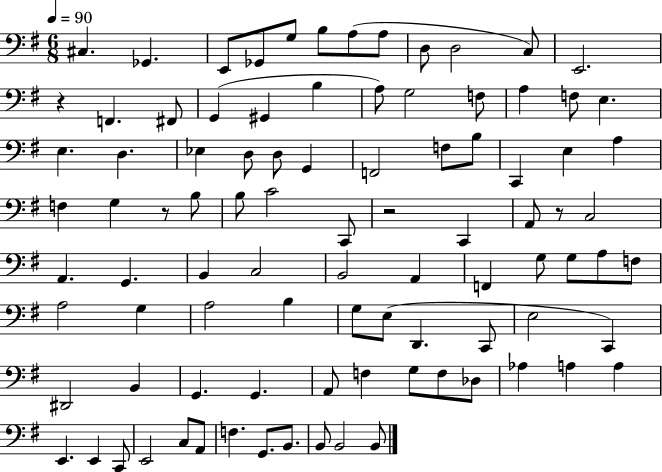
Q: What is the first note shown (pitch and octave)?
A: C#3